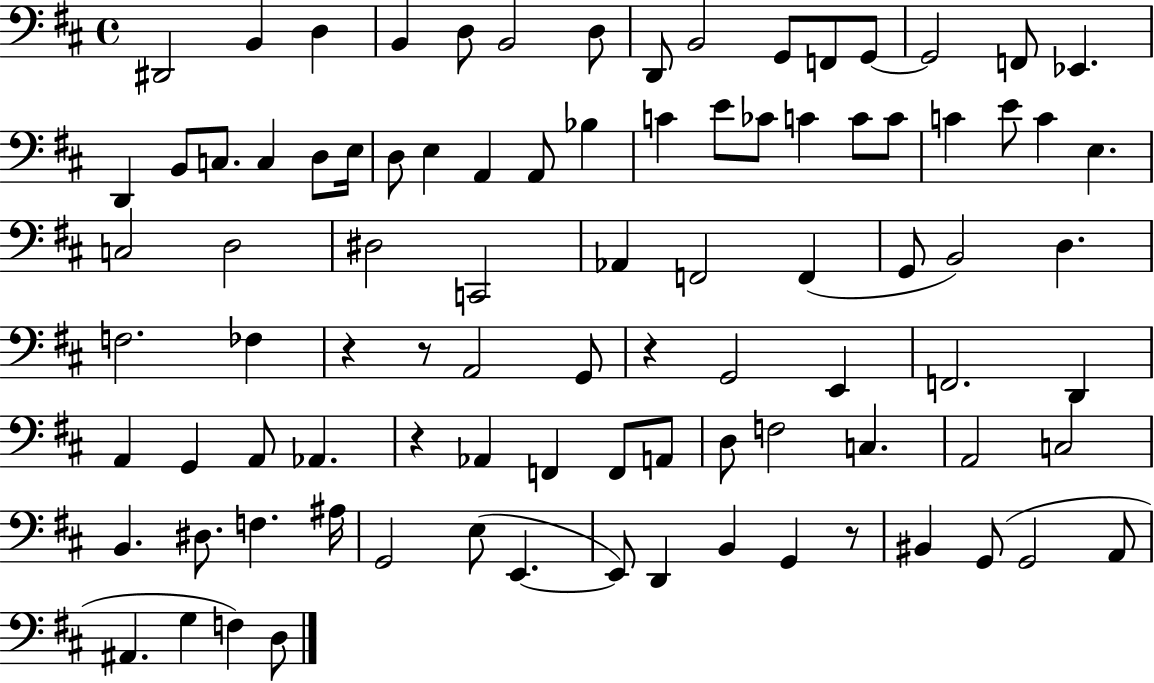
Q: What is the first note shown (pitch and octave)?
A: D#2